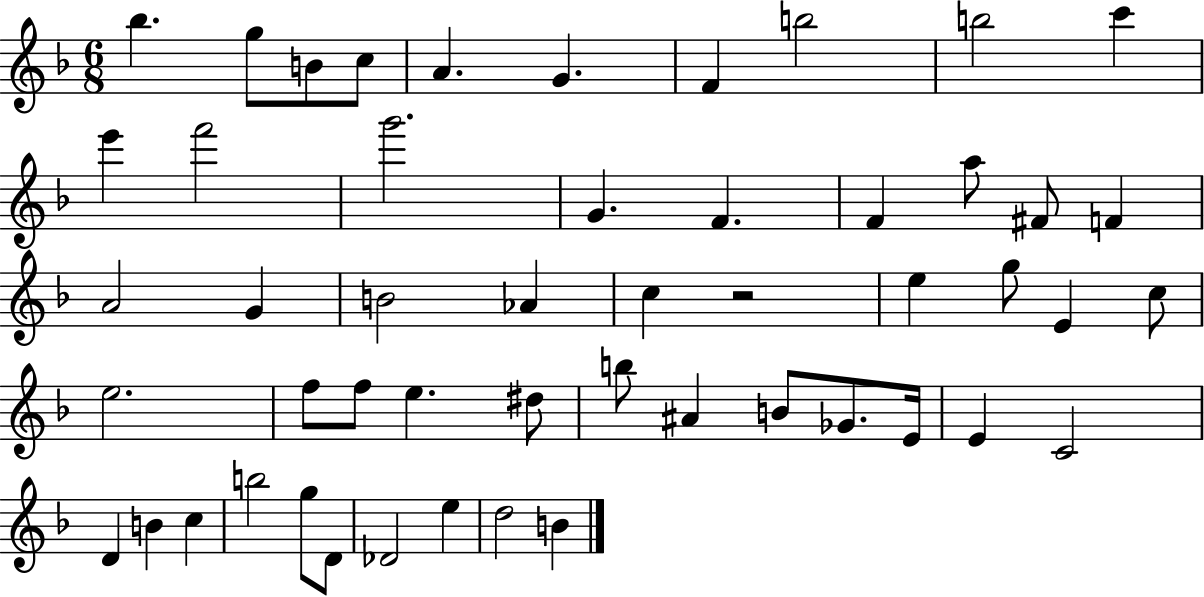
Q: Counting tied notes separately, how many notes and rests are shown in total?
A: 51